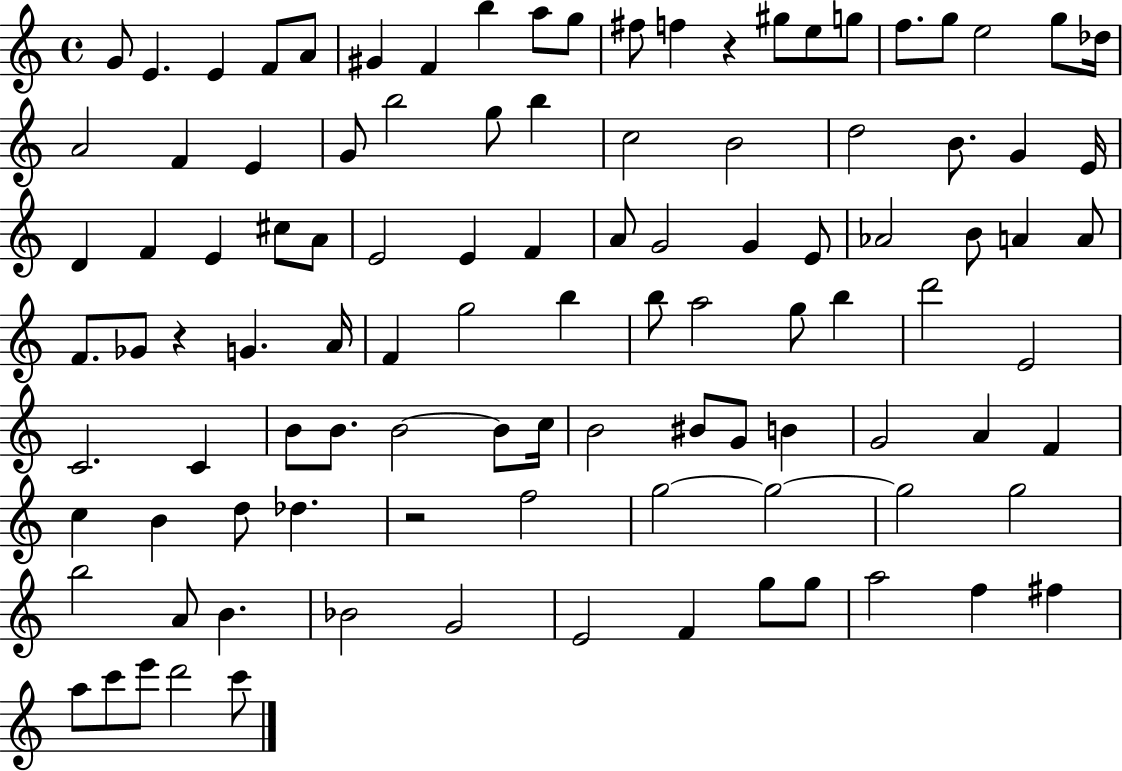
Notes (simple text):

G4/e E4/q. E4/q F4/e A4/e G#4/q F4/q B5/q A5/e G5/e F#5/e F5/q R/q G#5/e E5/e G5/e F5/e. G5/e E5/h G5/e Db5/s A4/h F4/q E4/q G4/e B5/h G5/e B5/q C5/h B4/h D5/h B4/e. G4/q E4/s D4/q F4/q E4/q C#5/e A4/e E4/h E4/q F4/q A4/e G4/h G4/q E4/e Ab4/h B4/e A4/q A4/e F4/e. Gb4/e R/q G4/q. A4/s F4/q G5/h B5/q B5/e A5/h G5/e B5/q D6/h E4/h C4/h. C4/q B4/e B4/e. B4/h B4/e C5/s B4/h B#4/e G4/e B4/q G4/h A4/q F4/q C5/q B4/q D5/e Db5/q. R/h F5/h G5/h G5/h G5/h G5/h B5/h A4/e B4/q. Bb4/h G4/h E4/h F4/q G5/e G5/e A5/h F5/q F#5/q A5/e C6/e E6/e D6/h C6/e